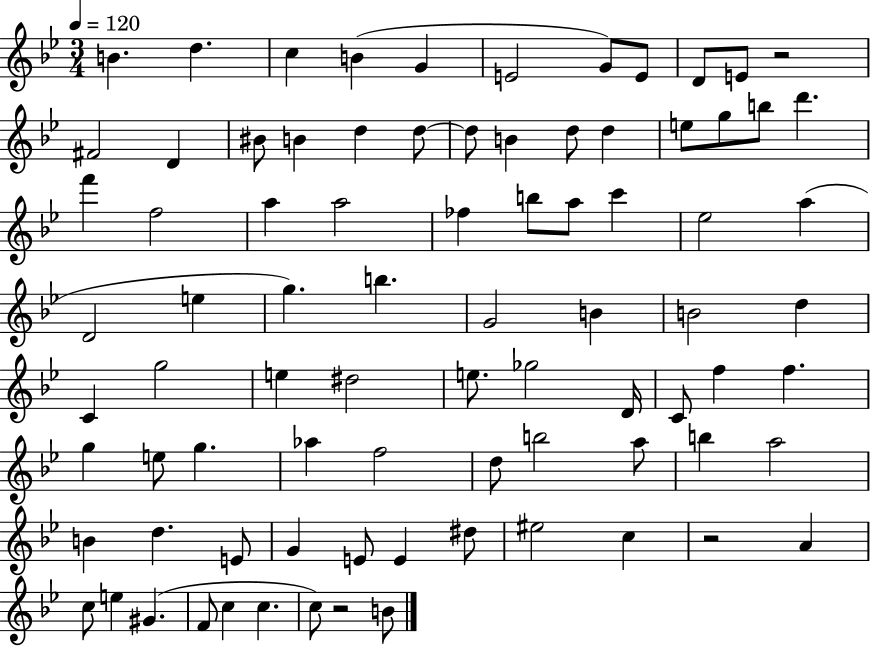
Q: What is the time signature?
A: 3/4